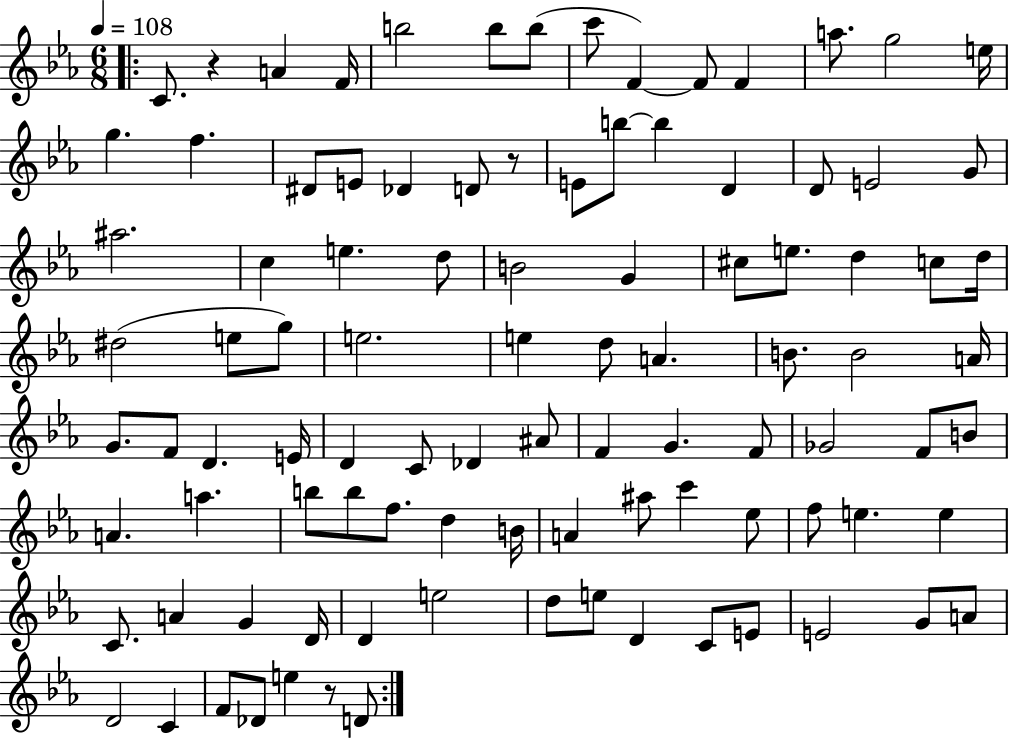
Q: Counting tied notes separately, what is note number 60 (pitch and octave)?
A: F4